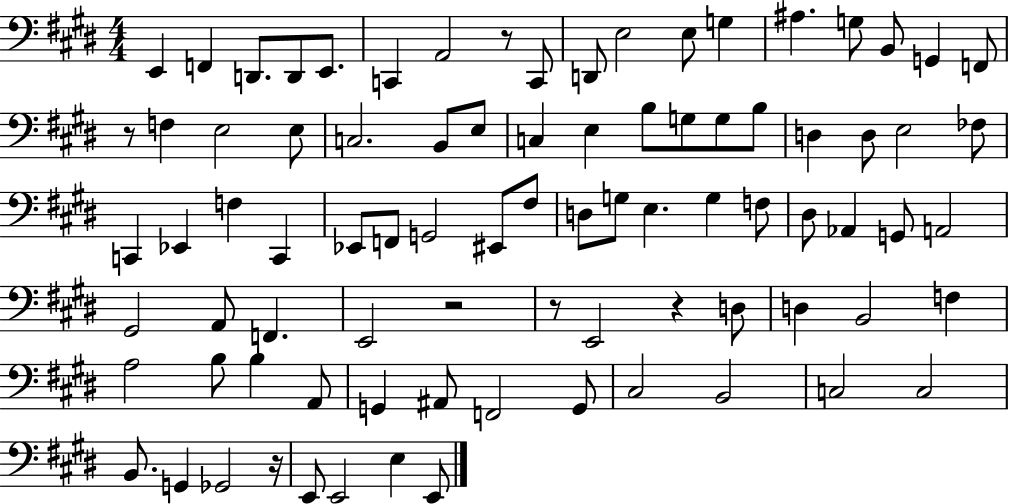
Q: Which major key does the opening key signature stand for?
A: E major